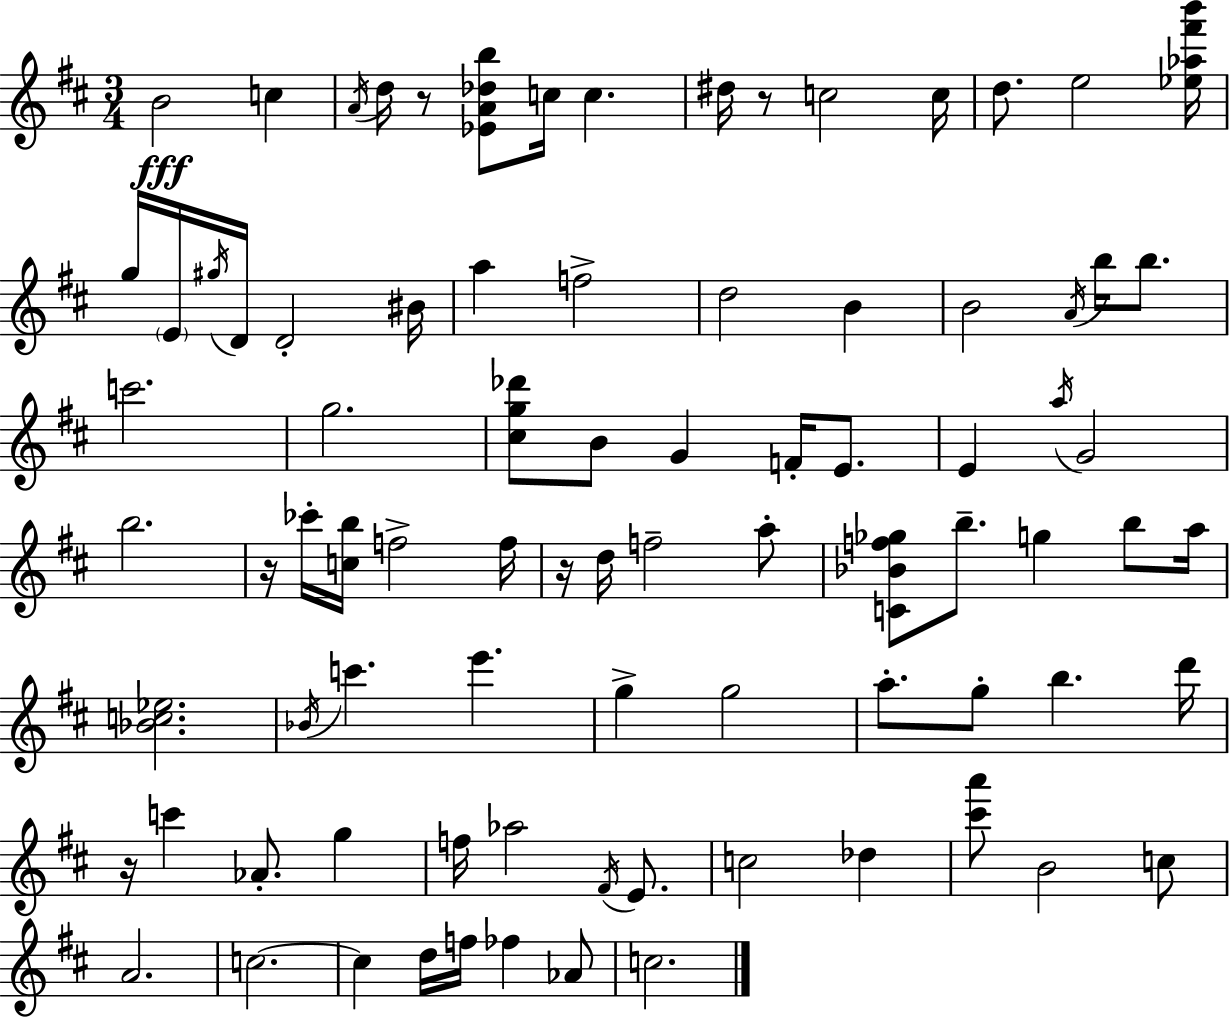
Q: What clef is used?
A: treble